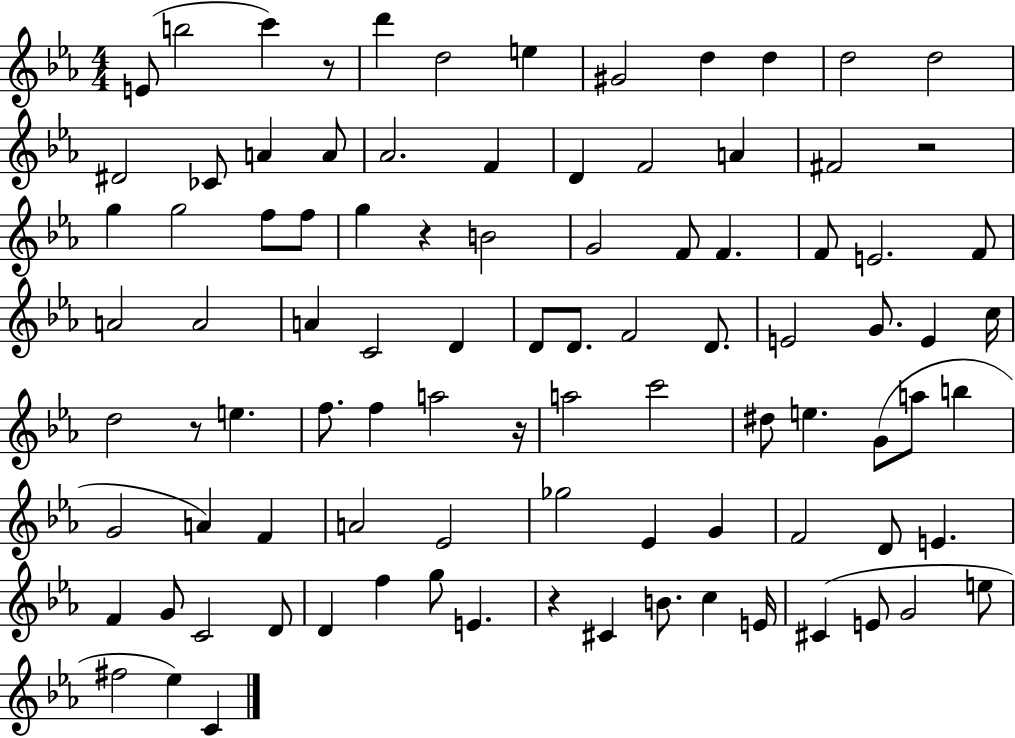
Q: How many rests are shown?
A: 6